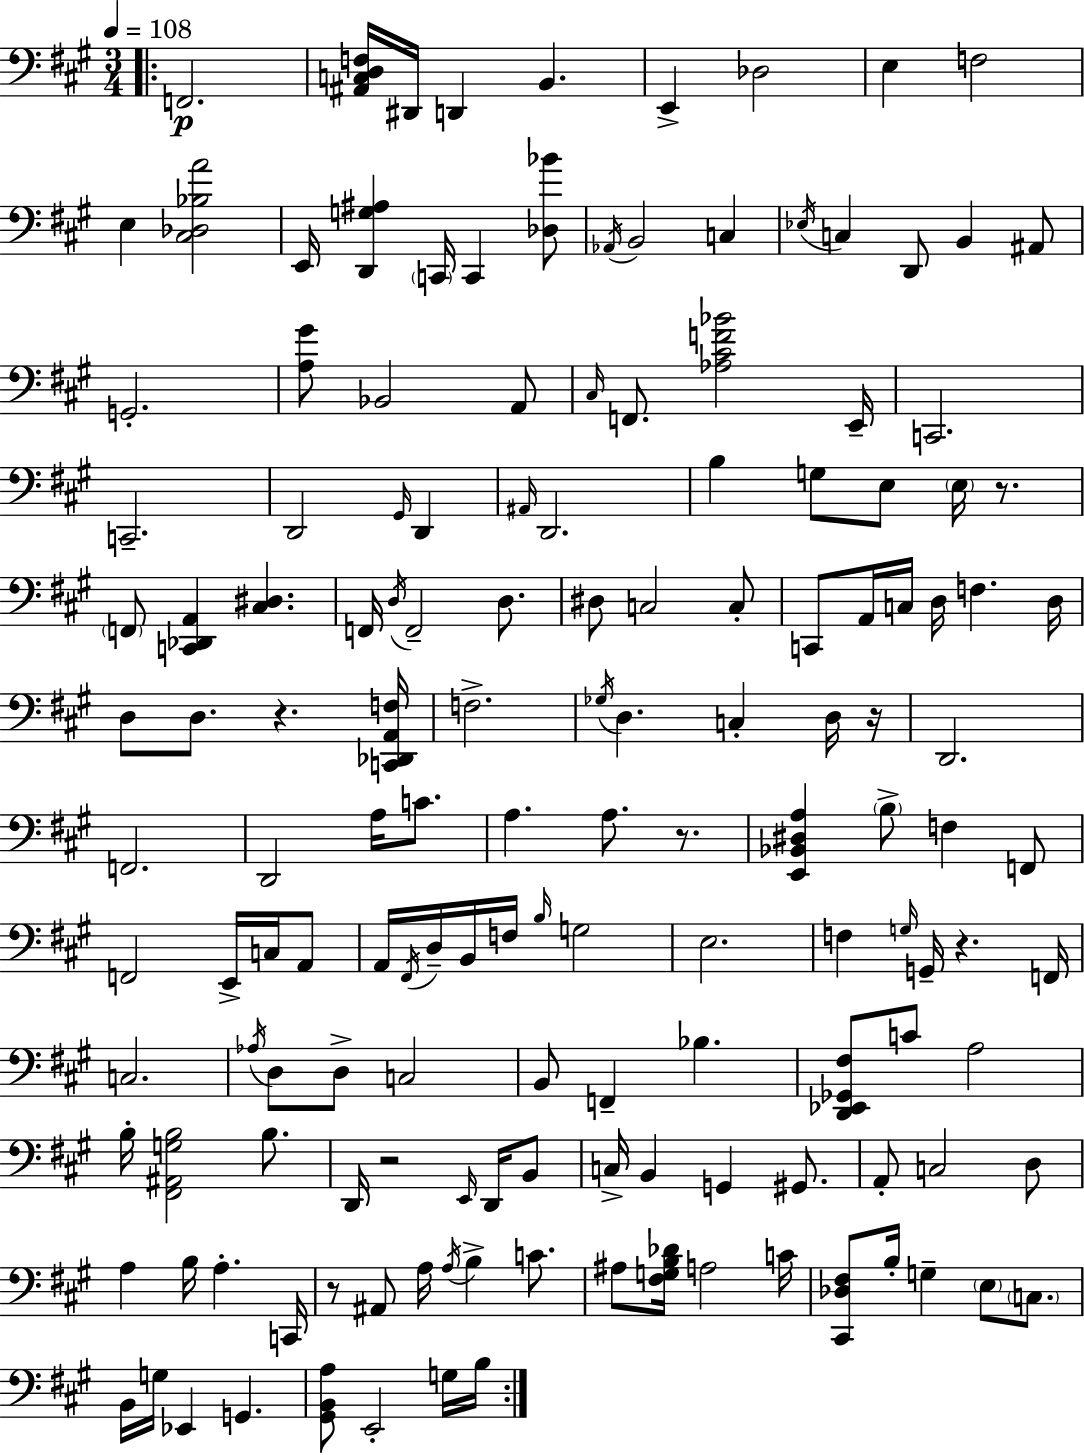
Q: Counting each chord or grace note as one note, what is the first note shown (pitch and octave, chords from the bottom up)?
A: F2